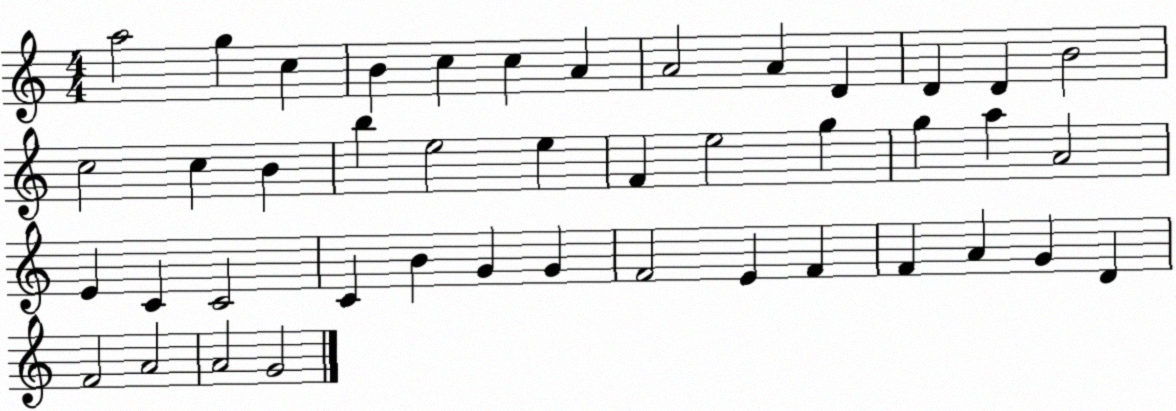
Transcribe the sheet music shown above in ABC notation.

X:1
T:
M:4/4
L:1/8
K:C
a4 g2 c2 | B2 c2 c2 A2 | A4 A2 D2 | D2 D2 B4 |
c4 c2 B2 | b2 e4 e2 | F2 e4 g2 | g2 a2 A4 |
E2 C2 C4 | C2 B2 G2 G2 | F4 E2 F2 | F2 A2 G2 D2 |
F4 A4 | A4 G4 |]